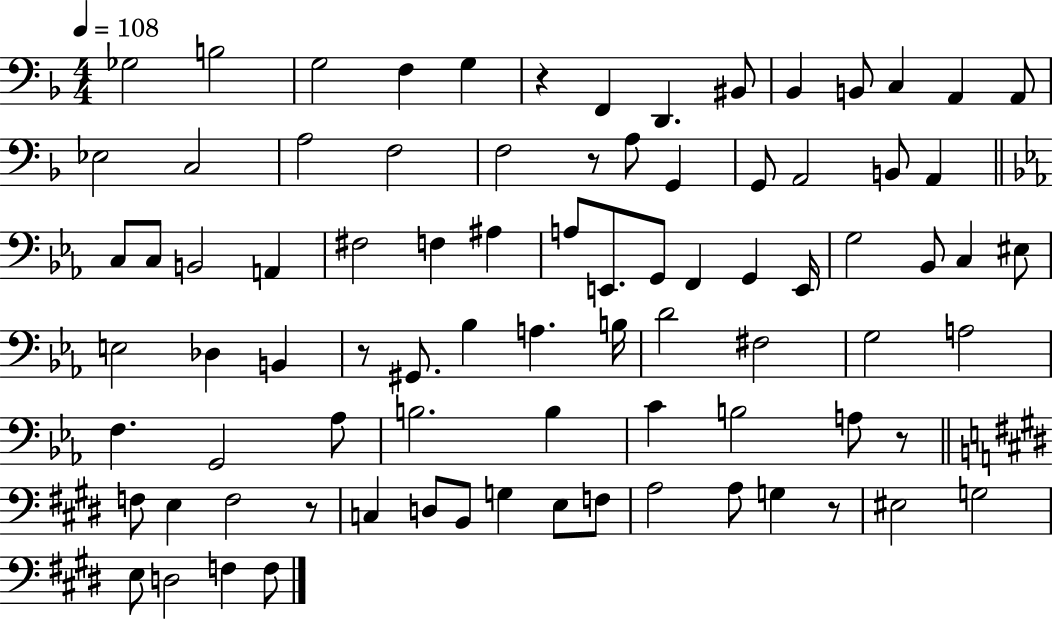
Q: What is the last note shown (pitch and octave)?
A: F3